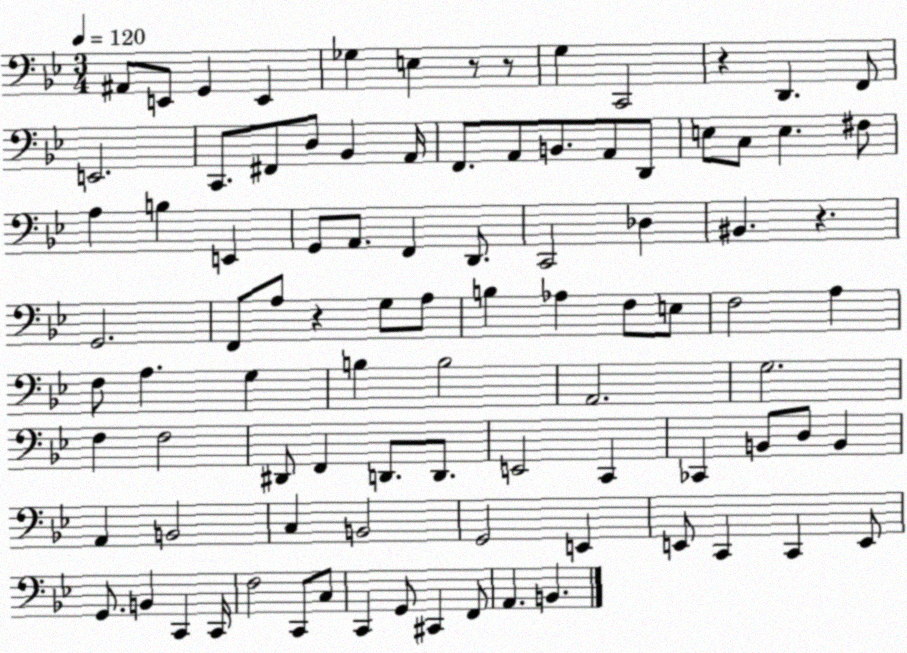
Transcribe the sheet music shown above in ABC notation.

X:1
T:
M:3/4
L:1/8
Q:1/4=120
K:Bb clef=bass
^A,, =E,, G,,2 =E,,2 | _G,2 =E,2 z z | G,2 C,,4 | z2 D,,3 F,, |
=E,,6 | C,,3/2 ^F,, D, B,,2 A,,/2 | F,,3/2 A,, =B,,3/2 A,, D,, | =E, C, =E,3 ^F, |
A,2 =B,2 =E,,2 | G,, A,,3/2 F,,2 D,,3/2 | C,,4 _D,2 | ^B,,3 z3 |
G,,6 | F,, A, z2 G, A, | =B,2 _A,2 F, =E, | F,4 A,2 |
F, A,3 G,2 | =B,2 =B,4 | A,,6 | G,6 |
F,2 F,4 | ^D,, F,,2 =D,,3/2 =D,,3/2 | =E,,4 C,,2 | _C,,2 =B,, D, =B,,2 |
A,,2 =B,,4 | C,2 =B,,4 | G,,4 =E,,2 | =E,, C,,2 C,,2 =E,, |
G,,3/2 =B,,2 C,,2 C,,/2 | F,4 C,, C, | C,,2 G,, ^C,,2 F,, | A,,3 =B,,3 |]